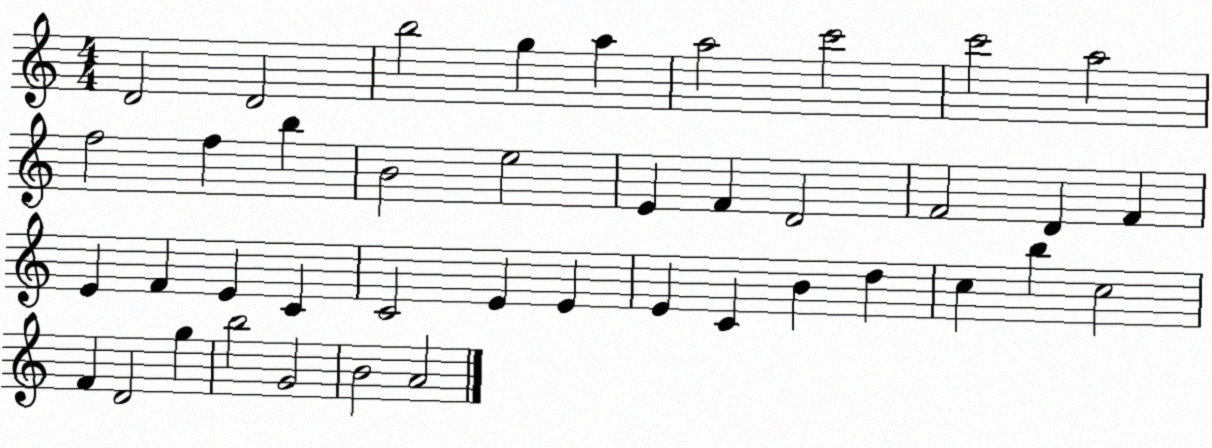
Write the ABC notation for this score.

X:1
T:
M:4/4
L:1/8
K:C
D4 D4 | b4 g2 a2 | a4 c'4 | c'4 a4 |
f4 f2 b2 | B4 e4 | E2 F2 D4 | F4 D2 F2 |
E2 F2 E2 C2 | C4 E2 E2 | E2 C2 B2 d2 | c2 b2 c4 |
F2 D4 g2 | b4 G4 | B4 A4 |]